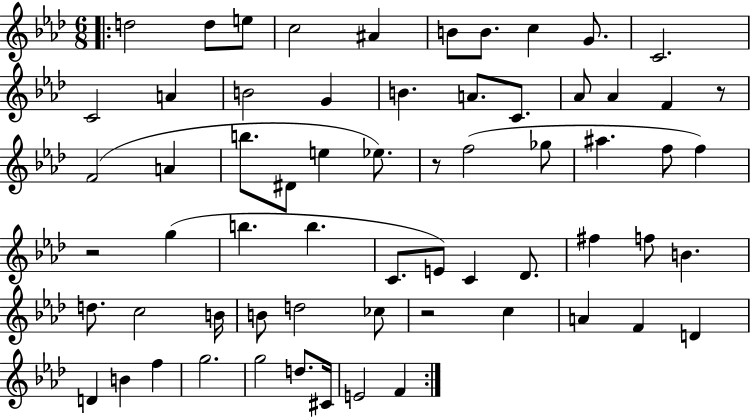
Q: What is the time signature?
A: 6/8